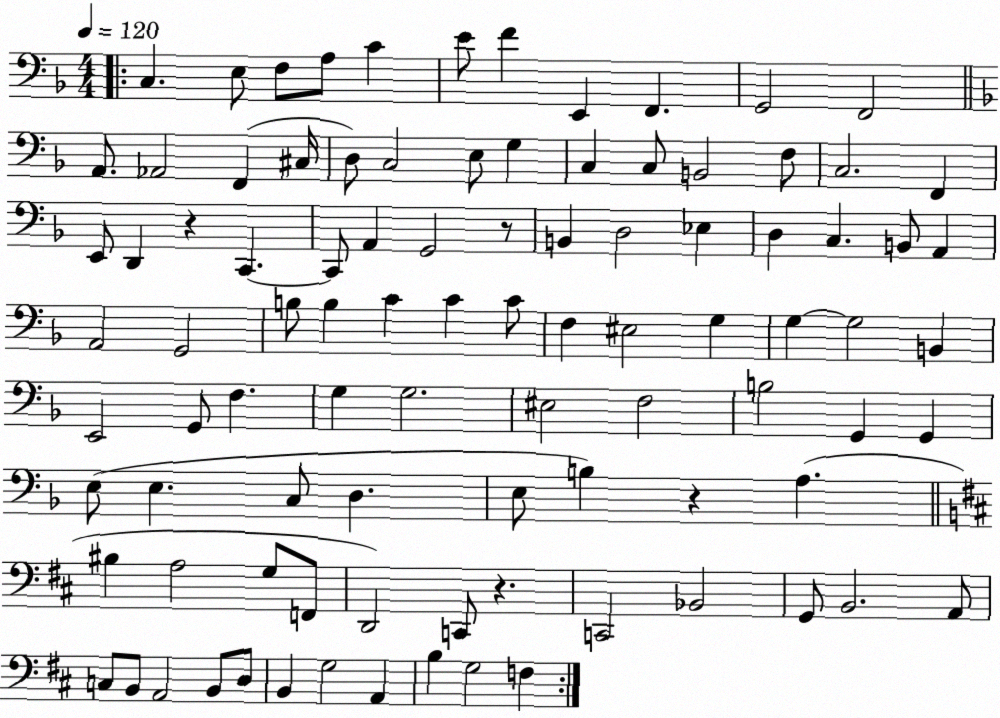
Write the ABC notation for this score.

X:1
T:
M:4/4
L:1/8
Q:1/4=120
K:F clef=bass
|: C,3 E, F, A, C2 | E F2 E,,2 F,,3 | G,,4 F,,4 ||
K:F clef=bass
A,,3/2 _A,,4 (F,,2 ^C,/2 | D,) C,4 E, G,2 | C,2 C, =B,,4 F, | C,6 F,,2 |
E,, D,,2 z2 C,,3- | C,, A,,2 G,,4 z | =B,,2 D,4 _E,2 | D,2 C,3 =B,, A,,2 |
A,,4 G,,4 | =B, =B,2 C2 C2 C | F,2 ^E,4 G,2 | G,2- G,4 =B,,2 |
E,,4 G,, F,3 | G,2 G,6 | ^E,4 F,4 | =B,4 G,,2 G,,2 |
(E, E,3 C, D,3 | E, =B,2) z2 (A,3 ||
K:Bm clef=bass
^B,2 A,4 G, =F,, | D,,4) =C,, z3 | =C,,4 _B,,4 | G,, B,,6 A,, |
=C, B,, A,,4 B,, D, | B,,2 G,4 A,,2 | B,2 G,4 =F,2 :|